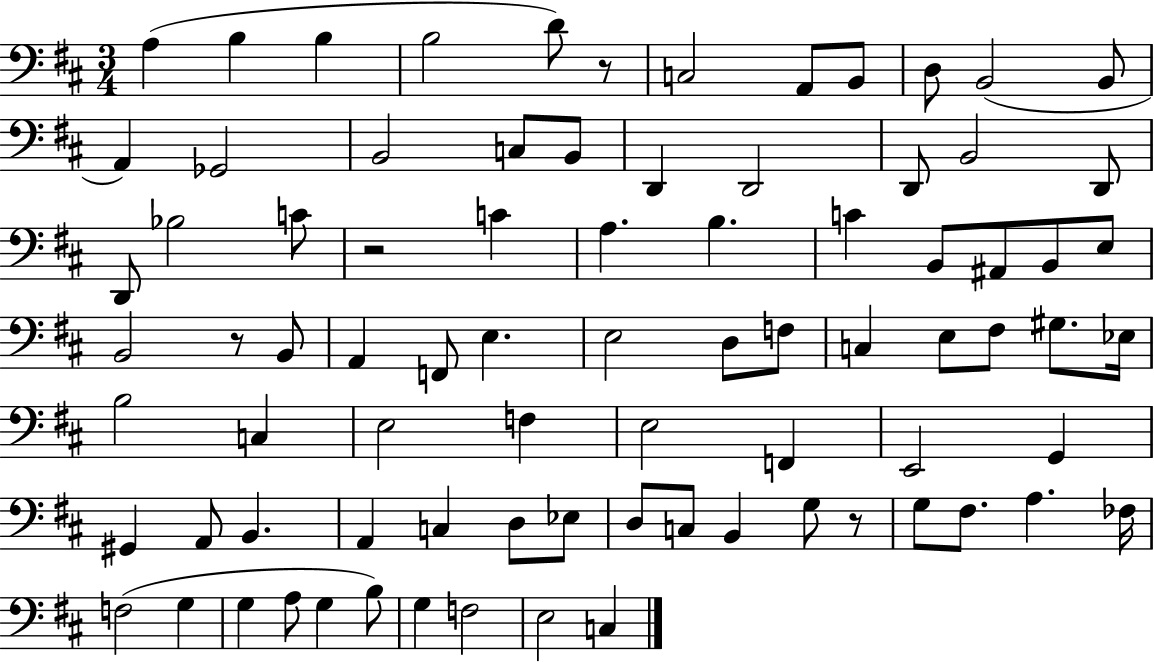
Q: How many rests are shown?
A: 4